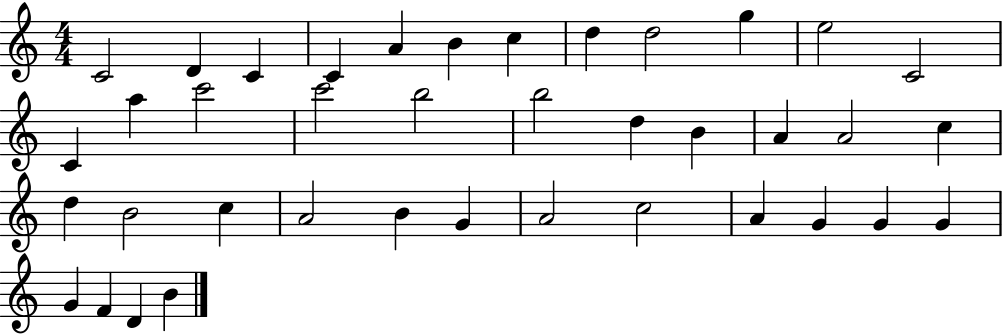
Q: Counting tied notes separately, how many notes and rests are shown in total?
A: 39